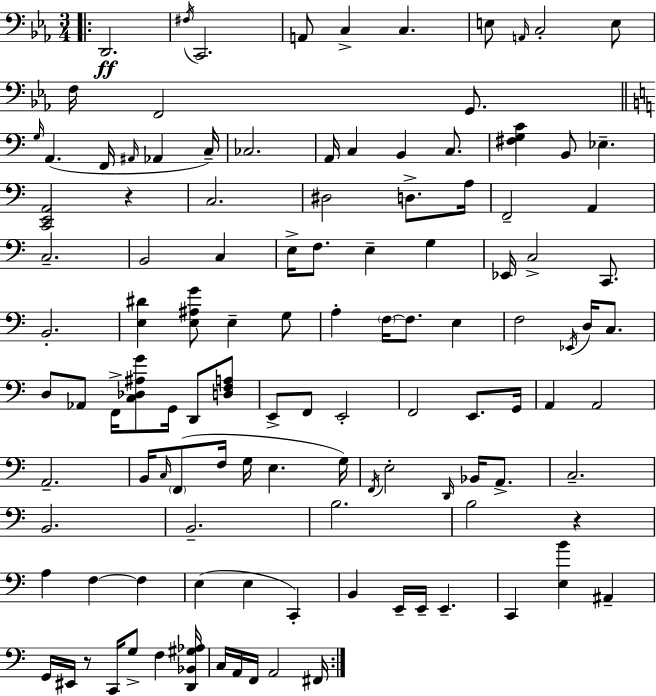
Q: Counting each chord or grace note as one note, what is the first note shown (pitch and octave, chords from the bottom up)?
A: D2